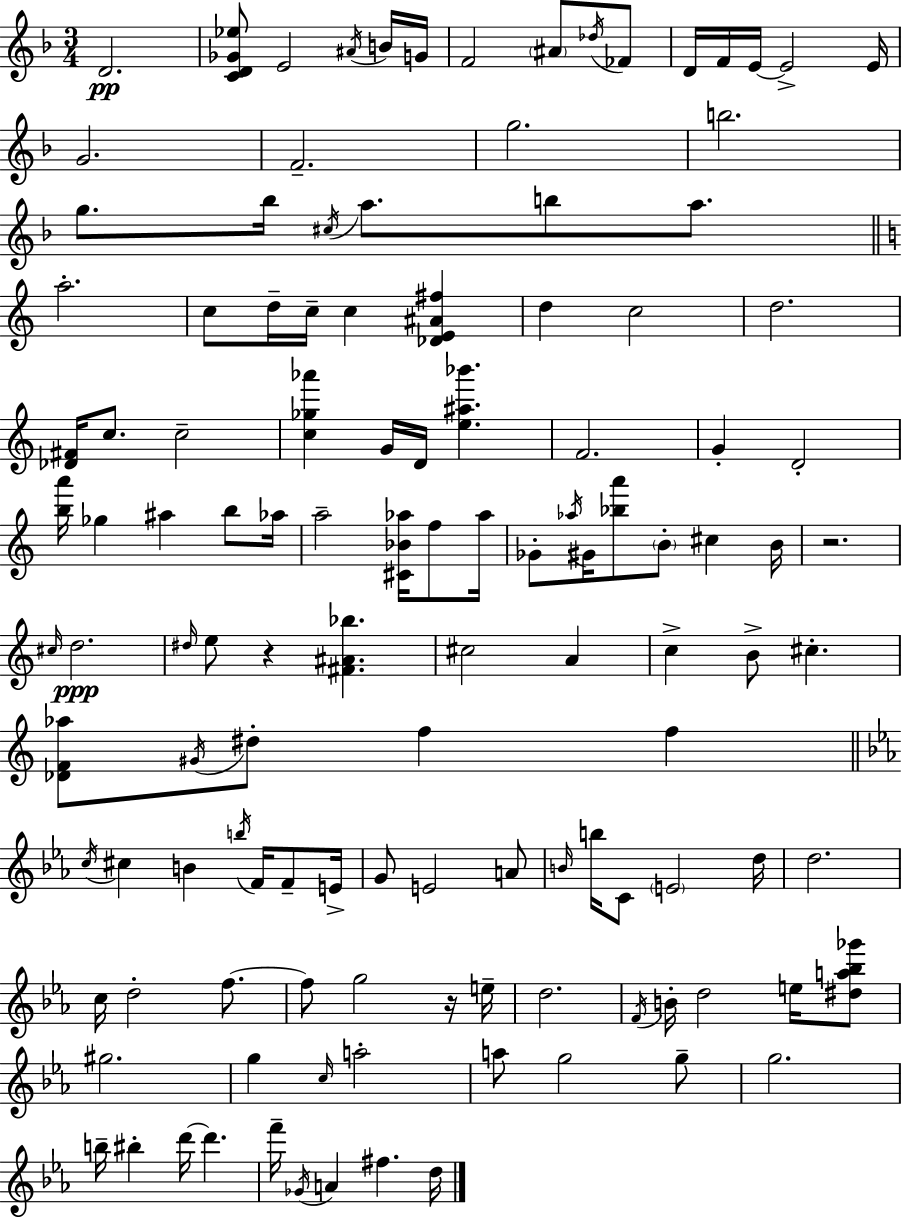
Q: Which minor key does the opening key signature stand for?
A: D minor